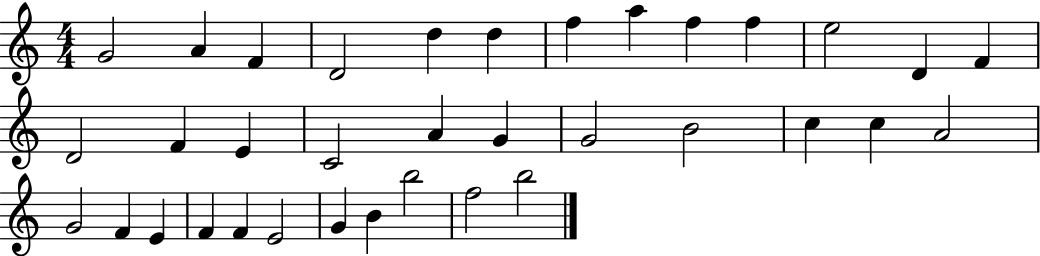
G4/h A4/q F4/q D4/h D5/q D5/q F5/q A5/q F5/q F5/q E5/h D4/q F4/q D4/h F4/q E4/q C4/h A4/q G4/q G4/h B4/h C5/q C5/q A4/h G4/h F4/q E4/q F4/q F4/q E4/h G4/q B4/q B5/h F5/h B5/h